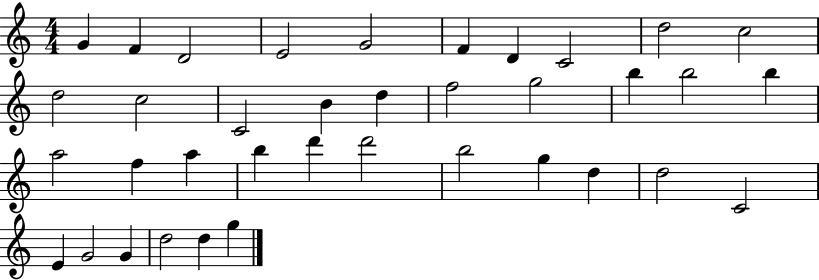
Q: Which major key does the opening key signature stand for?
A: C major